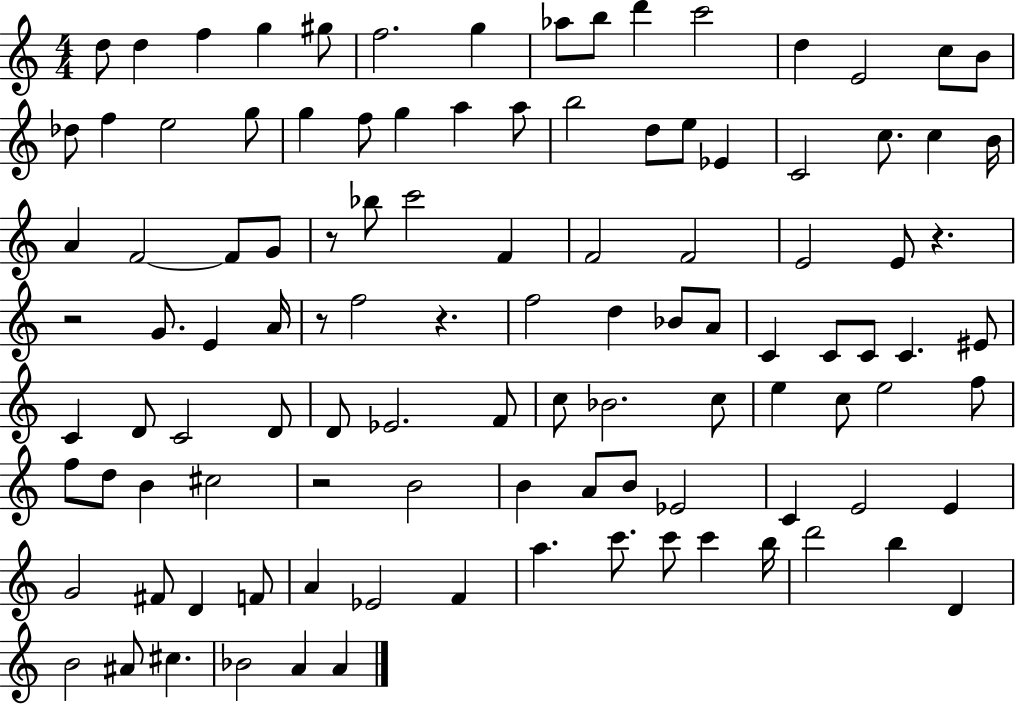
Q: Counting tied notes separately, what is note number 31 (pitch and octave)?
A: C5